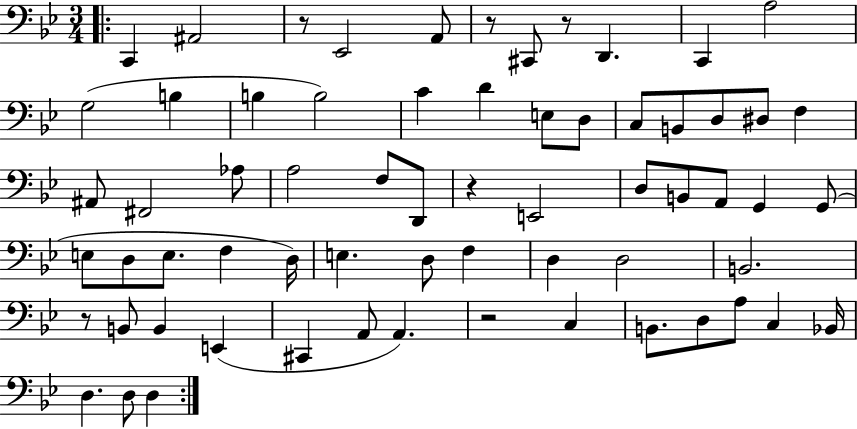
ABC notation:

X:1
T:
M:3/4
L:1/8
K:Bb clef=bass
|: C,,2 ^A,,4 | z E,,4 A,, | z ^C,, z D,,3 | C,,2 A,4 |
(G,4 =B,2 | =B,2 =B,4) | C2 D2 =E, D, | C, =B,, D, ^D, F,2 |
^A,, ^F,,4 _A, | A,4 F, D,, | z2 =E,,4 | D, =B,, A,, G,,2 (G,, |
=E, D, =E,3/2 F,2 D,/2) | =E,3 D, F,2 | D,2 D,4 | =B,,6 |
z =B,, =B,,2 (=E,,2 | ^C,,2 A,, A,,3) | z4 C,2 | =B,,3/2 D, A, C,2 _B,,/2 |
D,3 D, D,2 :|